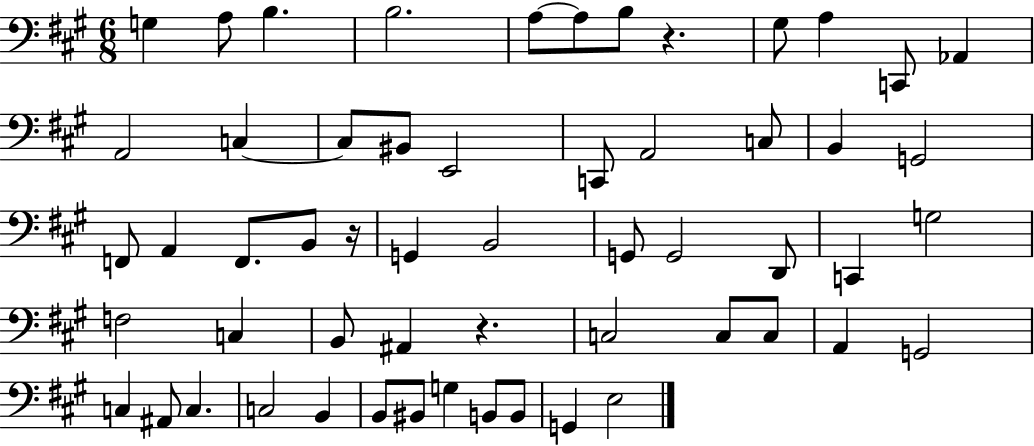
G3/q A3/e B3/q. B3/h. A3/e A3/e B3/e R/q. G#3/e A3/q C2/e Ab2/q A2/h C3/q C3/e B#2/e E2/h C2/e A2/h C3/e B2/q G2/h F2/e A2/q F2/e. B2/e R/s G2/q B2/h G2/e G2/h D2/e C2/q G3/h F3/h C3/q B2/e A#2/q R/q. C3/h C3/e C3/e A2/q G2/h C3/q A#2/e C3/q. C3/h B2/q B2/e B#2/e G3/q B2/e B2/e G2/q E3/h